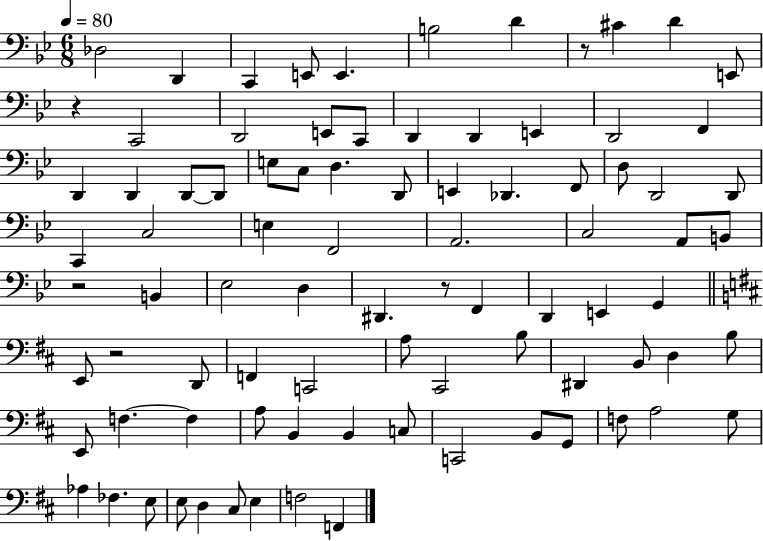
Db3/h D2/q C2/q E2/e E2/q. B3/h D4/q R/e C#4/q D4/q E2/e R/q C2/h D2/h E2/e C2/e D2/q D2/q E2/q D2/h F2/q D2/q D2/q D2/e D2/e E3/e C3/e D3/q. D2/e E2/q Db2/q. F2/e D3/e D2/h D2/e C2/q C3/h E3/q F2/h A2/h. C3/h A2/e B2/e R/h B2/q Eb3/h D3/q D#2/q. R/e F2/q D2/q E2/q G2/q E2/e R/h D2/e F2/q C2/h A3/e C#2/h B3/e D#2/q B2/e D3/q B3/e E2/e F3/q. F3/q A3/e B2/q B2/q C3/e C2/h B2/e G2/e F3/e A3/h G3/e Ab3/q Fb3/q. E3/e E3/e D3/q C#3/e E3/q F3/h F2/q